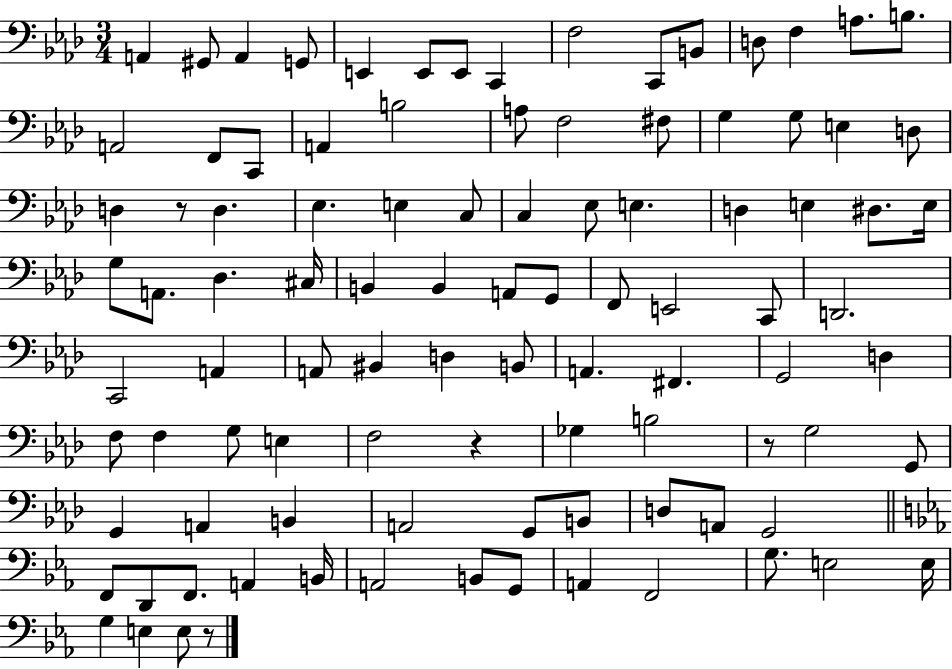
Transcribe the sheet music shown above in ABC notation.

X:1
T:
M:3/4
L:1/8
K:Ab clef=bass
=A,,2 ^G,, =A,,2 =G,, | =E,,2 =E,, =E,, C,,2 | F,4 C,, =B,, | =D, F,2 =A,3/2 =B,3/2 |
=A,,4 F,, C,, | =A,,2 =B,4 | =A, F,4 ^F, | G,2 G, =E,2 =D, |
=D,2 z =D,3 | E,3 =E,2 C, | C,2 E, =E,3 | =D,2 =E,2 ^D,3/2 =E,/2 |
G, =A,,3/2 D,3 ^C,/2 | =B,,2 =B,,2 =A,, G,, | F,, =E,,4 C,, | =D,,6 |
C,,4 =A,,2 | =A,, ^B,,2 =D,2 =B,, | =A,,3 ^F,,3 | G,,4 =D,2 |
F, F,2 G, =E,2 | F,4 z2 | _G,2 =B,4 | z G,4 G,, |
G,,2 =A,,2 =B,,2 | =A,,4 G,, =B,, | =D, =A,, G,,4 ||
K:Eb clef=bass
F,, D,, F,,3/2 =A,,2 =B,,/2 | =A,,4 =B,, G,, | =A,,2 F,,4 | G,3/2 =E,4 =E,/2 |
G,2 =E,2 =E, z |]